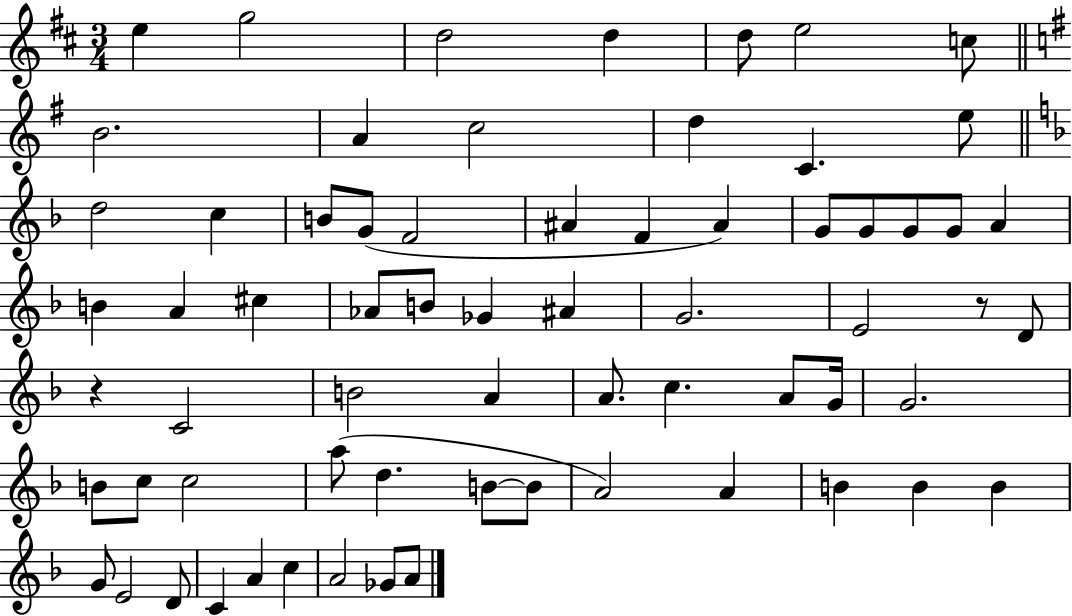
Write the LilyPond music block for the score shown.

{
  \clef treble
  \numericTimeSignature
  \time 3/4
  \key d \major
  e''4 g''2 | d''2 d''4 | d''8 e''2 c''8 | \bar "||" \break \key g \major b'2. | a'4 c''2 | d''4 c'4. e''8 | \bar "||" \break \key f \major d''2 c''4 | b'8 g'8( f'2 | ais'4 f'4 ais'4) | g'8 g'8 g'8 g'8 a'4 | \break b'4 a'4 cis''4 | aes'8 b'8 ges'4 ais'4 | g'2. | e'2 r8 d'8 | \break r4 c'2 | b'2 a'4 | a'8. c''4. a'8 g'16 | g'2. | \break b'8 c''8 c''2 | a''8( d''4. b'8~ b'8 | a'2) a'4 | b'4 b'4 b'4 | \break g'8 e'2 d'8 | c'4 a'4 c''4 | a'2 ges'8 a'8 | \bar "|."
}